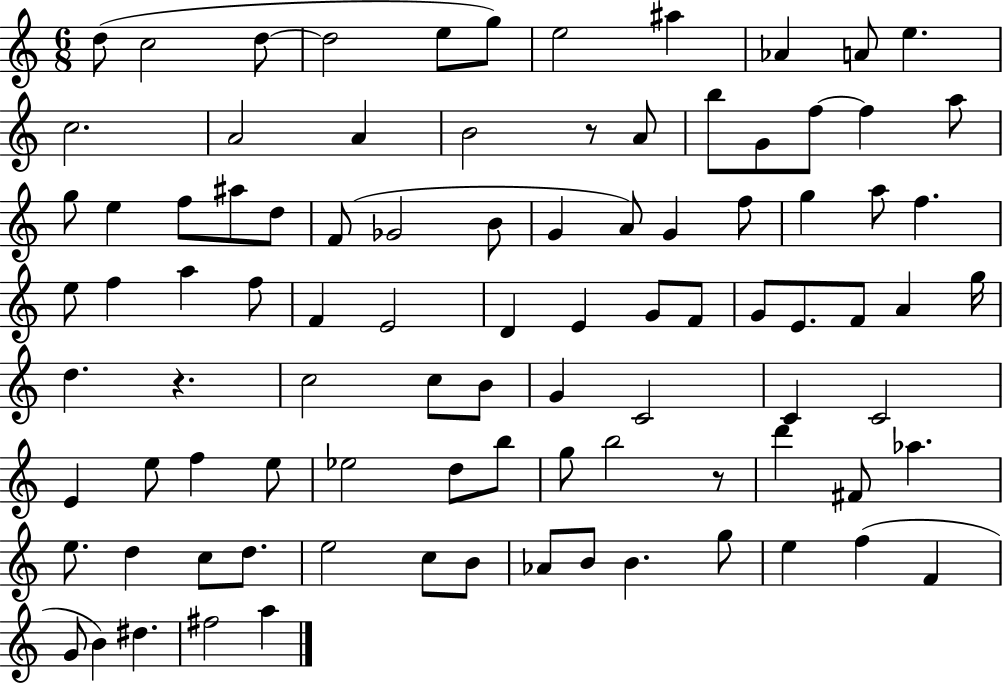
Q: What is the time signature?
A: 6/8